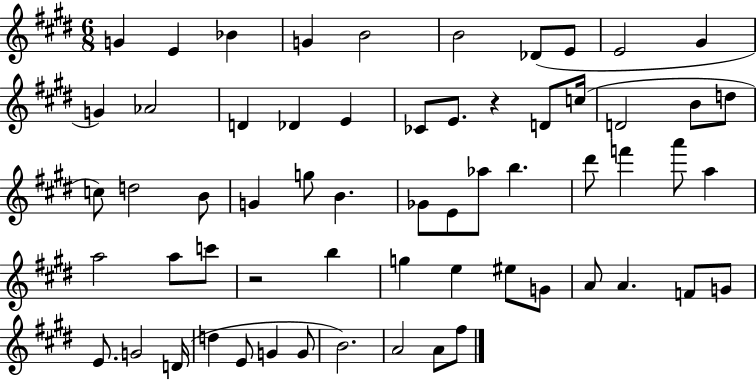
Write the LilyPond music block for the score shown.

{
  \clef treble
  \numericTimeSignature
  \time 6/8
  \key e \major
  g'4 e'4 bes'4 | g'4 b'2 | b'2 des'8( e'8 | e'2 gis'4 | \break g'4) aes'2 | d'4 des'4 e'4 | ces'8 e'8. r4 d'8 c''16( | d'2 b'8 d''8 | \break c''8) d''2 b'8 | g'4 g''8 b'4. | ges'8 e'8 aes''8 b''4. | dis'''8 f'''4 a'''8 a''4 | \break a''2 a''8 c'''8 | r2 b''4 | g''4 e''4 eis''8 g'8 | a'8 a'4. f'8 g'8 | \break e'8. g'2 d'16( | d''4 e'8 g'4 g'8 | b'2.) | a'2 a'8 fis''8 | \break \bar "|."
}